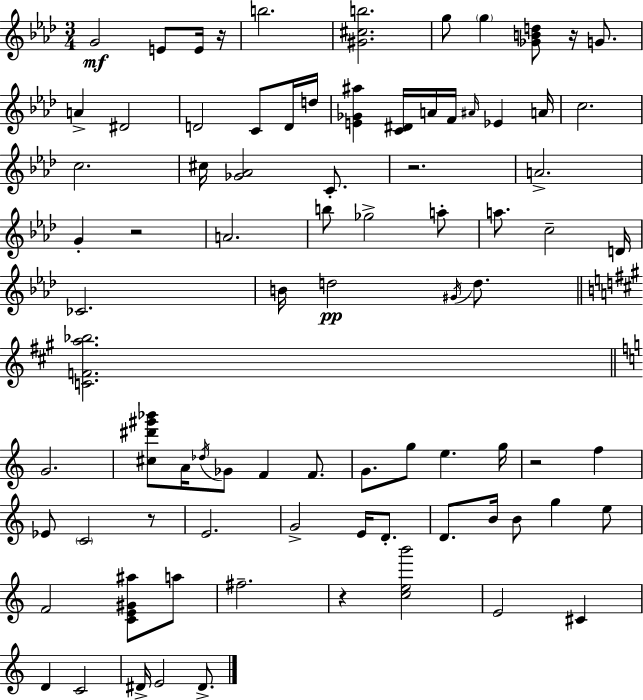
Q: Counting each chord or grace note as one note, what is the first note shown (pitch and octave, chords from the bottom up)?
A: G4